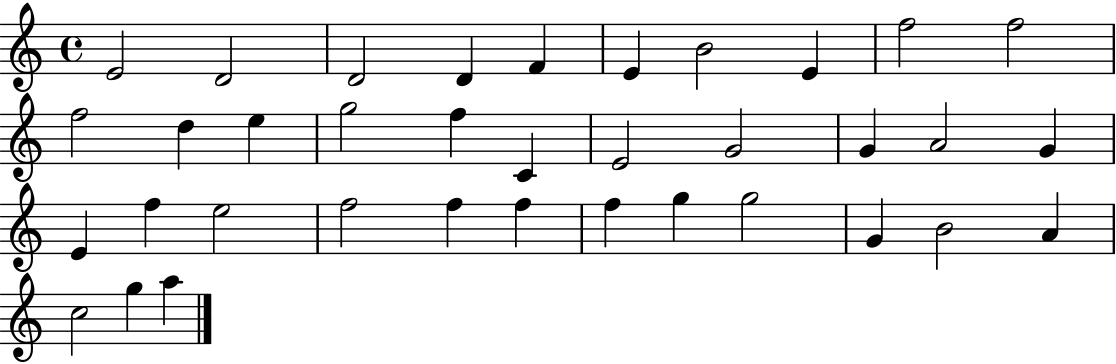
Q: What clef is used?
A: treble